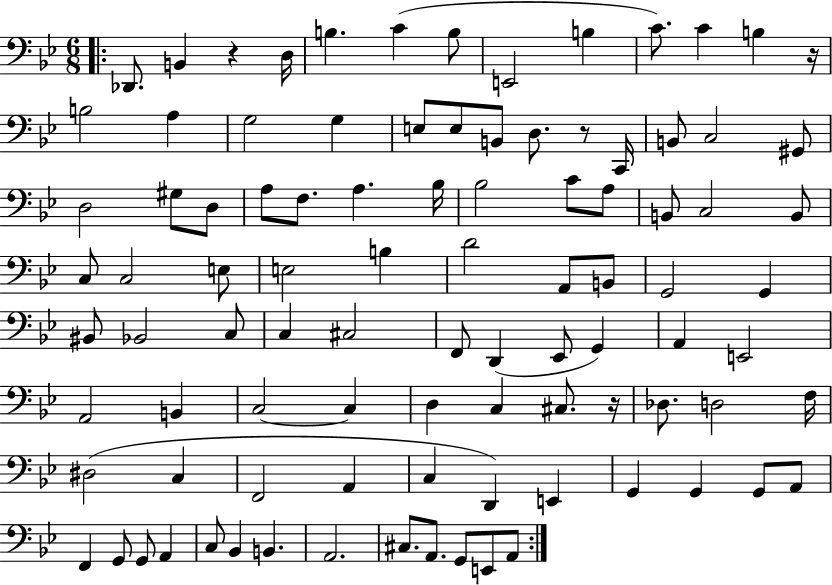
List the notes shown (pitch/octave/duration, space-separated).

Db2/e. B2/q R/q D3/s B3/q. C4/q B3/e E2/h B3/q C4/e. C4/q B3/q R/s B3/h A3/q G3/h G3/q E3/e E3/e B2/e D3/e. R/e C2/s B2/e C3/h G#2/e D3/h G#3/e D3/e A3/e F3/e. A3/q. Bb3/s Bb3/h C4/e A3/e B2/e C3/h B2/e C3/e C3/h E3/e E3/h B3/q D4/h A2/e B2/e G2/h G2/q B#2/e Bb2/h C3/e C3/q C#3/h F2/e D2/q Eb2/e G2/q A2/q E2/h A2/h B2/q C3/h C3/q D3/q C3/q C#3/e. R/s Db3/e. D3/h F3/s D#3/h C3/q F2/h A2/q C3/q D2/q E2/q G2/q G2/q G2/e A2/e F2/q G2/e G2/e A2/q C3/e Bb2/q B2/q. A2/h. C#3/e. A2/e. G2/e E2/e A2/e